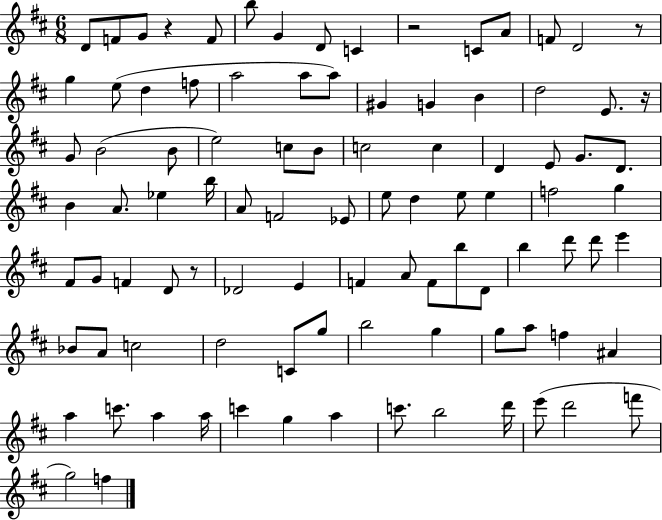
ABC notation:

X:1
T:
M:6/8
L:1/8
K:D
D =F G z2 =F | b G2 D =C2 | z4 =C A | =F D4 z |
g2 (e d2 =f | a4 a a) | ^G2 =G2 B2 | d4 E3/2 z/2 |
G (B4 B | e4) =c B | =c4 =c2 | D2 E G3/2 D3/2 |
B2 A3/2 _e2 b/2 | A =F4 _E | e d2 e e2 | =f4 g2 |
F G =F2 D z | _D4 E2 | =F2 A =F b D | b2 d' d' e'2 |
_B A =c4 | d4 =C g | b4 g2 | g a =f2 ^A2 |
a2 =c'3/2 a2 a/2 | =c'2 g2 a2 | =c'3/2 b4 d'/2 | (e' d'4 =f' |
g4) =f2 |]